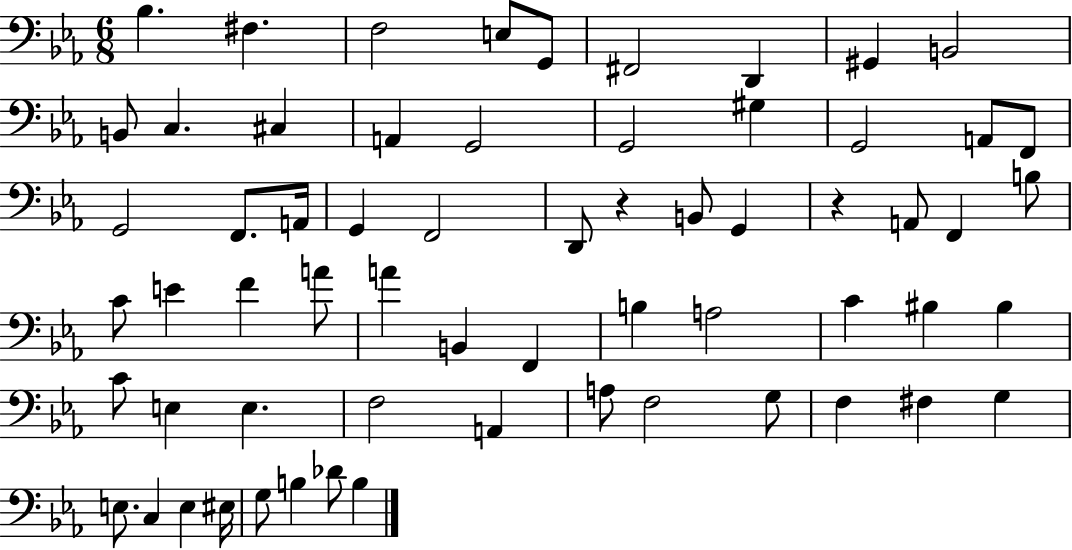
Bb3/q. F#3/q. F3/h E3/e G2/e F#2/h D2/q G#2/q B2/h B2/e C3/q. C#3/q A2/q G2/h G2/h G#3/q G2/h A2/e F2/e G2/h F2/e. A2/s G2/q F2/h D2/e R/q B2/e G2/q R/q A2/e F2/q B3/e C4/e E4/q F4/q A4/e A4/q B2/q F2/q B3/q A3/h C4/q B#3/q B#3/q C4/e E3/q E3/q. F3/h A2/q A3/e F3/h G3/e F3/q F#3/q G3/q E3/e. C3/q E3/q E#3/s G3/e B3/q Db4/e B3/q